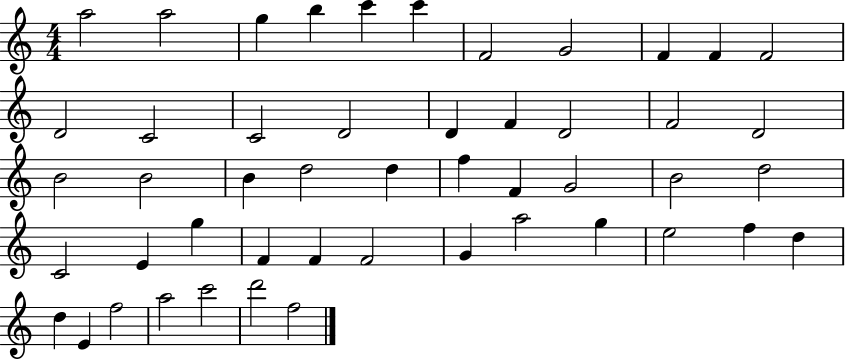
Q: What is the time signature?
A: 4/4